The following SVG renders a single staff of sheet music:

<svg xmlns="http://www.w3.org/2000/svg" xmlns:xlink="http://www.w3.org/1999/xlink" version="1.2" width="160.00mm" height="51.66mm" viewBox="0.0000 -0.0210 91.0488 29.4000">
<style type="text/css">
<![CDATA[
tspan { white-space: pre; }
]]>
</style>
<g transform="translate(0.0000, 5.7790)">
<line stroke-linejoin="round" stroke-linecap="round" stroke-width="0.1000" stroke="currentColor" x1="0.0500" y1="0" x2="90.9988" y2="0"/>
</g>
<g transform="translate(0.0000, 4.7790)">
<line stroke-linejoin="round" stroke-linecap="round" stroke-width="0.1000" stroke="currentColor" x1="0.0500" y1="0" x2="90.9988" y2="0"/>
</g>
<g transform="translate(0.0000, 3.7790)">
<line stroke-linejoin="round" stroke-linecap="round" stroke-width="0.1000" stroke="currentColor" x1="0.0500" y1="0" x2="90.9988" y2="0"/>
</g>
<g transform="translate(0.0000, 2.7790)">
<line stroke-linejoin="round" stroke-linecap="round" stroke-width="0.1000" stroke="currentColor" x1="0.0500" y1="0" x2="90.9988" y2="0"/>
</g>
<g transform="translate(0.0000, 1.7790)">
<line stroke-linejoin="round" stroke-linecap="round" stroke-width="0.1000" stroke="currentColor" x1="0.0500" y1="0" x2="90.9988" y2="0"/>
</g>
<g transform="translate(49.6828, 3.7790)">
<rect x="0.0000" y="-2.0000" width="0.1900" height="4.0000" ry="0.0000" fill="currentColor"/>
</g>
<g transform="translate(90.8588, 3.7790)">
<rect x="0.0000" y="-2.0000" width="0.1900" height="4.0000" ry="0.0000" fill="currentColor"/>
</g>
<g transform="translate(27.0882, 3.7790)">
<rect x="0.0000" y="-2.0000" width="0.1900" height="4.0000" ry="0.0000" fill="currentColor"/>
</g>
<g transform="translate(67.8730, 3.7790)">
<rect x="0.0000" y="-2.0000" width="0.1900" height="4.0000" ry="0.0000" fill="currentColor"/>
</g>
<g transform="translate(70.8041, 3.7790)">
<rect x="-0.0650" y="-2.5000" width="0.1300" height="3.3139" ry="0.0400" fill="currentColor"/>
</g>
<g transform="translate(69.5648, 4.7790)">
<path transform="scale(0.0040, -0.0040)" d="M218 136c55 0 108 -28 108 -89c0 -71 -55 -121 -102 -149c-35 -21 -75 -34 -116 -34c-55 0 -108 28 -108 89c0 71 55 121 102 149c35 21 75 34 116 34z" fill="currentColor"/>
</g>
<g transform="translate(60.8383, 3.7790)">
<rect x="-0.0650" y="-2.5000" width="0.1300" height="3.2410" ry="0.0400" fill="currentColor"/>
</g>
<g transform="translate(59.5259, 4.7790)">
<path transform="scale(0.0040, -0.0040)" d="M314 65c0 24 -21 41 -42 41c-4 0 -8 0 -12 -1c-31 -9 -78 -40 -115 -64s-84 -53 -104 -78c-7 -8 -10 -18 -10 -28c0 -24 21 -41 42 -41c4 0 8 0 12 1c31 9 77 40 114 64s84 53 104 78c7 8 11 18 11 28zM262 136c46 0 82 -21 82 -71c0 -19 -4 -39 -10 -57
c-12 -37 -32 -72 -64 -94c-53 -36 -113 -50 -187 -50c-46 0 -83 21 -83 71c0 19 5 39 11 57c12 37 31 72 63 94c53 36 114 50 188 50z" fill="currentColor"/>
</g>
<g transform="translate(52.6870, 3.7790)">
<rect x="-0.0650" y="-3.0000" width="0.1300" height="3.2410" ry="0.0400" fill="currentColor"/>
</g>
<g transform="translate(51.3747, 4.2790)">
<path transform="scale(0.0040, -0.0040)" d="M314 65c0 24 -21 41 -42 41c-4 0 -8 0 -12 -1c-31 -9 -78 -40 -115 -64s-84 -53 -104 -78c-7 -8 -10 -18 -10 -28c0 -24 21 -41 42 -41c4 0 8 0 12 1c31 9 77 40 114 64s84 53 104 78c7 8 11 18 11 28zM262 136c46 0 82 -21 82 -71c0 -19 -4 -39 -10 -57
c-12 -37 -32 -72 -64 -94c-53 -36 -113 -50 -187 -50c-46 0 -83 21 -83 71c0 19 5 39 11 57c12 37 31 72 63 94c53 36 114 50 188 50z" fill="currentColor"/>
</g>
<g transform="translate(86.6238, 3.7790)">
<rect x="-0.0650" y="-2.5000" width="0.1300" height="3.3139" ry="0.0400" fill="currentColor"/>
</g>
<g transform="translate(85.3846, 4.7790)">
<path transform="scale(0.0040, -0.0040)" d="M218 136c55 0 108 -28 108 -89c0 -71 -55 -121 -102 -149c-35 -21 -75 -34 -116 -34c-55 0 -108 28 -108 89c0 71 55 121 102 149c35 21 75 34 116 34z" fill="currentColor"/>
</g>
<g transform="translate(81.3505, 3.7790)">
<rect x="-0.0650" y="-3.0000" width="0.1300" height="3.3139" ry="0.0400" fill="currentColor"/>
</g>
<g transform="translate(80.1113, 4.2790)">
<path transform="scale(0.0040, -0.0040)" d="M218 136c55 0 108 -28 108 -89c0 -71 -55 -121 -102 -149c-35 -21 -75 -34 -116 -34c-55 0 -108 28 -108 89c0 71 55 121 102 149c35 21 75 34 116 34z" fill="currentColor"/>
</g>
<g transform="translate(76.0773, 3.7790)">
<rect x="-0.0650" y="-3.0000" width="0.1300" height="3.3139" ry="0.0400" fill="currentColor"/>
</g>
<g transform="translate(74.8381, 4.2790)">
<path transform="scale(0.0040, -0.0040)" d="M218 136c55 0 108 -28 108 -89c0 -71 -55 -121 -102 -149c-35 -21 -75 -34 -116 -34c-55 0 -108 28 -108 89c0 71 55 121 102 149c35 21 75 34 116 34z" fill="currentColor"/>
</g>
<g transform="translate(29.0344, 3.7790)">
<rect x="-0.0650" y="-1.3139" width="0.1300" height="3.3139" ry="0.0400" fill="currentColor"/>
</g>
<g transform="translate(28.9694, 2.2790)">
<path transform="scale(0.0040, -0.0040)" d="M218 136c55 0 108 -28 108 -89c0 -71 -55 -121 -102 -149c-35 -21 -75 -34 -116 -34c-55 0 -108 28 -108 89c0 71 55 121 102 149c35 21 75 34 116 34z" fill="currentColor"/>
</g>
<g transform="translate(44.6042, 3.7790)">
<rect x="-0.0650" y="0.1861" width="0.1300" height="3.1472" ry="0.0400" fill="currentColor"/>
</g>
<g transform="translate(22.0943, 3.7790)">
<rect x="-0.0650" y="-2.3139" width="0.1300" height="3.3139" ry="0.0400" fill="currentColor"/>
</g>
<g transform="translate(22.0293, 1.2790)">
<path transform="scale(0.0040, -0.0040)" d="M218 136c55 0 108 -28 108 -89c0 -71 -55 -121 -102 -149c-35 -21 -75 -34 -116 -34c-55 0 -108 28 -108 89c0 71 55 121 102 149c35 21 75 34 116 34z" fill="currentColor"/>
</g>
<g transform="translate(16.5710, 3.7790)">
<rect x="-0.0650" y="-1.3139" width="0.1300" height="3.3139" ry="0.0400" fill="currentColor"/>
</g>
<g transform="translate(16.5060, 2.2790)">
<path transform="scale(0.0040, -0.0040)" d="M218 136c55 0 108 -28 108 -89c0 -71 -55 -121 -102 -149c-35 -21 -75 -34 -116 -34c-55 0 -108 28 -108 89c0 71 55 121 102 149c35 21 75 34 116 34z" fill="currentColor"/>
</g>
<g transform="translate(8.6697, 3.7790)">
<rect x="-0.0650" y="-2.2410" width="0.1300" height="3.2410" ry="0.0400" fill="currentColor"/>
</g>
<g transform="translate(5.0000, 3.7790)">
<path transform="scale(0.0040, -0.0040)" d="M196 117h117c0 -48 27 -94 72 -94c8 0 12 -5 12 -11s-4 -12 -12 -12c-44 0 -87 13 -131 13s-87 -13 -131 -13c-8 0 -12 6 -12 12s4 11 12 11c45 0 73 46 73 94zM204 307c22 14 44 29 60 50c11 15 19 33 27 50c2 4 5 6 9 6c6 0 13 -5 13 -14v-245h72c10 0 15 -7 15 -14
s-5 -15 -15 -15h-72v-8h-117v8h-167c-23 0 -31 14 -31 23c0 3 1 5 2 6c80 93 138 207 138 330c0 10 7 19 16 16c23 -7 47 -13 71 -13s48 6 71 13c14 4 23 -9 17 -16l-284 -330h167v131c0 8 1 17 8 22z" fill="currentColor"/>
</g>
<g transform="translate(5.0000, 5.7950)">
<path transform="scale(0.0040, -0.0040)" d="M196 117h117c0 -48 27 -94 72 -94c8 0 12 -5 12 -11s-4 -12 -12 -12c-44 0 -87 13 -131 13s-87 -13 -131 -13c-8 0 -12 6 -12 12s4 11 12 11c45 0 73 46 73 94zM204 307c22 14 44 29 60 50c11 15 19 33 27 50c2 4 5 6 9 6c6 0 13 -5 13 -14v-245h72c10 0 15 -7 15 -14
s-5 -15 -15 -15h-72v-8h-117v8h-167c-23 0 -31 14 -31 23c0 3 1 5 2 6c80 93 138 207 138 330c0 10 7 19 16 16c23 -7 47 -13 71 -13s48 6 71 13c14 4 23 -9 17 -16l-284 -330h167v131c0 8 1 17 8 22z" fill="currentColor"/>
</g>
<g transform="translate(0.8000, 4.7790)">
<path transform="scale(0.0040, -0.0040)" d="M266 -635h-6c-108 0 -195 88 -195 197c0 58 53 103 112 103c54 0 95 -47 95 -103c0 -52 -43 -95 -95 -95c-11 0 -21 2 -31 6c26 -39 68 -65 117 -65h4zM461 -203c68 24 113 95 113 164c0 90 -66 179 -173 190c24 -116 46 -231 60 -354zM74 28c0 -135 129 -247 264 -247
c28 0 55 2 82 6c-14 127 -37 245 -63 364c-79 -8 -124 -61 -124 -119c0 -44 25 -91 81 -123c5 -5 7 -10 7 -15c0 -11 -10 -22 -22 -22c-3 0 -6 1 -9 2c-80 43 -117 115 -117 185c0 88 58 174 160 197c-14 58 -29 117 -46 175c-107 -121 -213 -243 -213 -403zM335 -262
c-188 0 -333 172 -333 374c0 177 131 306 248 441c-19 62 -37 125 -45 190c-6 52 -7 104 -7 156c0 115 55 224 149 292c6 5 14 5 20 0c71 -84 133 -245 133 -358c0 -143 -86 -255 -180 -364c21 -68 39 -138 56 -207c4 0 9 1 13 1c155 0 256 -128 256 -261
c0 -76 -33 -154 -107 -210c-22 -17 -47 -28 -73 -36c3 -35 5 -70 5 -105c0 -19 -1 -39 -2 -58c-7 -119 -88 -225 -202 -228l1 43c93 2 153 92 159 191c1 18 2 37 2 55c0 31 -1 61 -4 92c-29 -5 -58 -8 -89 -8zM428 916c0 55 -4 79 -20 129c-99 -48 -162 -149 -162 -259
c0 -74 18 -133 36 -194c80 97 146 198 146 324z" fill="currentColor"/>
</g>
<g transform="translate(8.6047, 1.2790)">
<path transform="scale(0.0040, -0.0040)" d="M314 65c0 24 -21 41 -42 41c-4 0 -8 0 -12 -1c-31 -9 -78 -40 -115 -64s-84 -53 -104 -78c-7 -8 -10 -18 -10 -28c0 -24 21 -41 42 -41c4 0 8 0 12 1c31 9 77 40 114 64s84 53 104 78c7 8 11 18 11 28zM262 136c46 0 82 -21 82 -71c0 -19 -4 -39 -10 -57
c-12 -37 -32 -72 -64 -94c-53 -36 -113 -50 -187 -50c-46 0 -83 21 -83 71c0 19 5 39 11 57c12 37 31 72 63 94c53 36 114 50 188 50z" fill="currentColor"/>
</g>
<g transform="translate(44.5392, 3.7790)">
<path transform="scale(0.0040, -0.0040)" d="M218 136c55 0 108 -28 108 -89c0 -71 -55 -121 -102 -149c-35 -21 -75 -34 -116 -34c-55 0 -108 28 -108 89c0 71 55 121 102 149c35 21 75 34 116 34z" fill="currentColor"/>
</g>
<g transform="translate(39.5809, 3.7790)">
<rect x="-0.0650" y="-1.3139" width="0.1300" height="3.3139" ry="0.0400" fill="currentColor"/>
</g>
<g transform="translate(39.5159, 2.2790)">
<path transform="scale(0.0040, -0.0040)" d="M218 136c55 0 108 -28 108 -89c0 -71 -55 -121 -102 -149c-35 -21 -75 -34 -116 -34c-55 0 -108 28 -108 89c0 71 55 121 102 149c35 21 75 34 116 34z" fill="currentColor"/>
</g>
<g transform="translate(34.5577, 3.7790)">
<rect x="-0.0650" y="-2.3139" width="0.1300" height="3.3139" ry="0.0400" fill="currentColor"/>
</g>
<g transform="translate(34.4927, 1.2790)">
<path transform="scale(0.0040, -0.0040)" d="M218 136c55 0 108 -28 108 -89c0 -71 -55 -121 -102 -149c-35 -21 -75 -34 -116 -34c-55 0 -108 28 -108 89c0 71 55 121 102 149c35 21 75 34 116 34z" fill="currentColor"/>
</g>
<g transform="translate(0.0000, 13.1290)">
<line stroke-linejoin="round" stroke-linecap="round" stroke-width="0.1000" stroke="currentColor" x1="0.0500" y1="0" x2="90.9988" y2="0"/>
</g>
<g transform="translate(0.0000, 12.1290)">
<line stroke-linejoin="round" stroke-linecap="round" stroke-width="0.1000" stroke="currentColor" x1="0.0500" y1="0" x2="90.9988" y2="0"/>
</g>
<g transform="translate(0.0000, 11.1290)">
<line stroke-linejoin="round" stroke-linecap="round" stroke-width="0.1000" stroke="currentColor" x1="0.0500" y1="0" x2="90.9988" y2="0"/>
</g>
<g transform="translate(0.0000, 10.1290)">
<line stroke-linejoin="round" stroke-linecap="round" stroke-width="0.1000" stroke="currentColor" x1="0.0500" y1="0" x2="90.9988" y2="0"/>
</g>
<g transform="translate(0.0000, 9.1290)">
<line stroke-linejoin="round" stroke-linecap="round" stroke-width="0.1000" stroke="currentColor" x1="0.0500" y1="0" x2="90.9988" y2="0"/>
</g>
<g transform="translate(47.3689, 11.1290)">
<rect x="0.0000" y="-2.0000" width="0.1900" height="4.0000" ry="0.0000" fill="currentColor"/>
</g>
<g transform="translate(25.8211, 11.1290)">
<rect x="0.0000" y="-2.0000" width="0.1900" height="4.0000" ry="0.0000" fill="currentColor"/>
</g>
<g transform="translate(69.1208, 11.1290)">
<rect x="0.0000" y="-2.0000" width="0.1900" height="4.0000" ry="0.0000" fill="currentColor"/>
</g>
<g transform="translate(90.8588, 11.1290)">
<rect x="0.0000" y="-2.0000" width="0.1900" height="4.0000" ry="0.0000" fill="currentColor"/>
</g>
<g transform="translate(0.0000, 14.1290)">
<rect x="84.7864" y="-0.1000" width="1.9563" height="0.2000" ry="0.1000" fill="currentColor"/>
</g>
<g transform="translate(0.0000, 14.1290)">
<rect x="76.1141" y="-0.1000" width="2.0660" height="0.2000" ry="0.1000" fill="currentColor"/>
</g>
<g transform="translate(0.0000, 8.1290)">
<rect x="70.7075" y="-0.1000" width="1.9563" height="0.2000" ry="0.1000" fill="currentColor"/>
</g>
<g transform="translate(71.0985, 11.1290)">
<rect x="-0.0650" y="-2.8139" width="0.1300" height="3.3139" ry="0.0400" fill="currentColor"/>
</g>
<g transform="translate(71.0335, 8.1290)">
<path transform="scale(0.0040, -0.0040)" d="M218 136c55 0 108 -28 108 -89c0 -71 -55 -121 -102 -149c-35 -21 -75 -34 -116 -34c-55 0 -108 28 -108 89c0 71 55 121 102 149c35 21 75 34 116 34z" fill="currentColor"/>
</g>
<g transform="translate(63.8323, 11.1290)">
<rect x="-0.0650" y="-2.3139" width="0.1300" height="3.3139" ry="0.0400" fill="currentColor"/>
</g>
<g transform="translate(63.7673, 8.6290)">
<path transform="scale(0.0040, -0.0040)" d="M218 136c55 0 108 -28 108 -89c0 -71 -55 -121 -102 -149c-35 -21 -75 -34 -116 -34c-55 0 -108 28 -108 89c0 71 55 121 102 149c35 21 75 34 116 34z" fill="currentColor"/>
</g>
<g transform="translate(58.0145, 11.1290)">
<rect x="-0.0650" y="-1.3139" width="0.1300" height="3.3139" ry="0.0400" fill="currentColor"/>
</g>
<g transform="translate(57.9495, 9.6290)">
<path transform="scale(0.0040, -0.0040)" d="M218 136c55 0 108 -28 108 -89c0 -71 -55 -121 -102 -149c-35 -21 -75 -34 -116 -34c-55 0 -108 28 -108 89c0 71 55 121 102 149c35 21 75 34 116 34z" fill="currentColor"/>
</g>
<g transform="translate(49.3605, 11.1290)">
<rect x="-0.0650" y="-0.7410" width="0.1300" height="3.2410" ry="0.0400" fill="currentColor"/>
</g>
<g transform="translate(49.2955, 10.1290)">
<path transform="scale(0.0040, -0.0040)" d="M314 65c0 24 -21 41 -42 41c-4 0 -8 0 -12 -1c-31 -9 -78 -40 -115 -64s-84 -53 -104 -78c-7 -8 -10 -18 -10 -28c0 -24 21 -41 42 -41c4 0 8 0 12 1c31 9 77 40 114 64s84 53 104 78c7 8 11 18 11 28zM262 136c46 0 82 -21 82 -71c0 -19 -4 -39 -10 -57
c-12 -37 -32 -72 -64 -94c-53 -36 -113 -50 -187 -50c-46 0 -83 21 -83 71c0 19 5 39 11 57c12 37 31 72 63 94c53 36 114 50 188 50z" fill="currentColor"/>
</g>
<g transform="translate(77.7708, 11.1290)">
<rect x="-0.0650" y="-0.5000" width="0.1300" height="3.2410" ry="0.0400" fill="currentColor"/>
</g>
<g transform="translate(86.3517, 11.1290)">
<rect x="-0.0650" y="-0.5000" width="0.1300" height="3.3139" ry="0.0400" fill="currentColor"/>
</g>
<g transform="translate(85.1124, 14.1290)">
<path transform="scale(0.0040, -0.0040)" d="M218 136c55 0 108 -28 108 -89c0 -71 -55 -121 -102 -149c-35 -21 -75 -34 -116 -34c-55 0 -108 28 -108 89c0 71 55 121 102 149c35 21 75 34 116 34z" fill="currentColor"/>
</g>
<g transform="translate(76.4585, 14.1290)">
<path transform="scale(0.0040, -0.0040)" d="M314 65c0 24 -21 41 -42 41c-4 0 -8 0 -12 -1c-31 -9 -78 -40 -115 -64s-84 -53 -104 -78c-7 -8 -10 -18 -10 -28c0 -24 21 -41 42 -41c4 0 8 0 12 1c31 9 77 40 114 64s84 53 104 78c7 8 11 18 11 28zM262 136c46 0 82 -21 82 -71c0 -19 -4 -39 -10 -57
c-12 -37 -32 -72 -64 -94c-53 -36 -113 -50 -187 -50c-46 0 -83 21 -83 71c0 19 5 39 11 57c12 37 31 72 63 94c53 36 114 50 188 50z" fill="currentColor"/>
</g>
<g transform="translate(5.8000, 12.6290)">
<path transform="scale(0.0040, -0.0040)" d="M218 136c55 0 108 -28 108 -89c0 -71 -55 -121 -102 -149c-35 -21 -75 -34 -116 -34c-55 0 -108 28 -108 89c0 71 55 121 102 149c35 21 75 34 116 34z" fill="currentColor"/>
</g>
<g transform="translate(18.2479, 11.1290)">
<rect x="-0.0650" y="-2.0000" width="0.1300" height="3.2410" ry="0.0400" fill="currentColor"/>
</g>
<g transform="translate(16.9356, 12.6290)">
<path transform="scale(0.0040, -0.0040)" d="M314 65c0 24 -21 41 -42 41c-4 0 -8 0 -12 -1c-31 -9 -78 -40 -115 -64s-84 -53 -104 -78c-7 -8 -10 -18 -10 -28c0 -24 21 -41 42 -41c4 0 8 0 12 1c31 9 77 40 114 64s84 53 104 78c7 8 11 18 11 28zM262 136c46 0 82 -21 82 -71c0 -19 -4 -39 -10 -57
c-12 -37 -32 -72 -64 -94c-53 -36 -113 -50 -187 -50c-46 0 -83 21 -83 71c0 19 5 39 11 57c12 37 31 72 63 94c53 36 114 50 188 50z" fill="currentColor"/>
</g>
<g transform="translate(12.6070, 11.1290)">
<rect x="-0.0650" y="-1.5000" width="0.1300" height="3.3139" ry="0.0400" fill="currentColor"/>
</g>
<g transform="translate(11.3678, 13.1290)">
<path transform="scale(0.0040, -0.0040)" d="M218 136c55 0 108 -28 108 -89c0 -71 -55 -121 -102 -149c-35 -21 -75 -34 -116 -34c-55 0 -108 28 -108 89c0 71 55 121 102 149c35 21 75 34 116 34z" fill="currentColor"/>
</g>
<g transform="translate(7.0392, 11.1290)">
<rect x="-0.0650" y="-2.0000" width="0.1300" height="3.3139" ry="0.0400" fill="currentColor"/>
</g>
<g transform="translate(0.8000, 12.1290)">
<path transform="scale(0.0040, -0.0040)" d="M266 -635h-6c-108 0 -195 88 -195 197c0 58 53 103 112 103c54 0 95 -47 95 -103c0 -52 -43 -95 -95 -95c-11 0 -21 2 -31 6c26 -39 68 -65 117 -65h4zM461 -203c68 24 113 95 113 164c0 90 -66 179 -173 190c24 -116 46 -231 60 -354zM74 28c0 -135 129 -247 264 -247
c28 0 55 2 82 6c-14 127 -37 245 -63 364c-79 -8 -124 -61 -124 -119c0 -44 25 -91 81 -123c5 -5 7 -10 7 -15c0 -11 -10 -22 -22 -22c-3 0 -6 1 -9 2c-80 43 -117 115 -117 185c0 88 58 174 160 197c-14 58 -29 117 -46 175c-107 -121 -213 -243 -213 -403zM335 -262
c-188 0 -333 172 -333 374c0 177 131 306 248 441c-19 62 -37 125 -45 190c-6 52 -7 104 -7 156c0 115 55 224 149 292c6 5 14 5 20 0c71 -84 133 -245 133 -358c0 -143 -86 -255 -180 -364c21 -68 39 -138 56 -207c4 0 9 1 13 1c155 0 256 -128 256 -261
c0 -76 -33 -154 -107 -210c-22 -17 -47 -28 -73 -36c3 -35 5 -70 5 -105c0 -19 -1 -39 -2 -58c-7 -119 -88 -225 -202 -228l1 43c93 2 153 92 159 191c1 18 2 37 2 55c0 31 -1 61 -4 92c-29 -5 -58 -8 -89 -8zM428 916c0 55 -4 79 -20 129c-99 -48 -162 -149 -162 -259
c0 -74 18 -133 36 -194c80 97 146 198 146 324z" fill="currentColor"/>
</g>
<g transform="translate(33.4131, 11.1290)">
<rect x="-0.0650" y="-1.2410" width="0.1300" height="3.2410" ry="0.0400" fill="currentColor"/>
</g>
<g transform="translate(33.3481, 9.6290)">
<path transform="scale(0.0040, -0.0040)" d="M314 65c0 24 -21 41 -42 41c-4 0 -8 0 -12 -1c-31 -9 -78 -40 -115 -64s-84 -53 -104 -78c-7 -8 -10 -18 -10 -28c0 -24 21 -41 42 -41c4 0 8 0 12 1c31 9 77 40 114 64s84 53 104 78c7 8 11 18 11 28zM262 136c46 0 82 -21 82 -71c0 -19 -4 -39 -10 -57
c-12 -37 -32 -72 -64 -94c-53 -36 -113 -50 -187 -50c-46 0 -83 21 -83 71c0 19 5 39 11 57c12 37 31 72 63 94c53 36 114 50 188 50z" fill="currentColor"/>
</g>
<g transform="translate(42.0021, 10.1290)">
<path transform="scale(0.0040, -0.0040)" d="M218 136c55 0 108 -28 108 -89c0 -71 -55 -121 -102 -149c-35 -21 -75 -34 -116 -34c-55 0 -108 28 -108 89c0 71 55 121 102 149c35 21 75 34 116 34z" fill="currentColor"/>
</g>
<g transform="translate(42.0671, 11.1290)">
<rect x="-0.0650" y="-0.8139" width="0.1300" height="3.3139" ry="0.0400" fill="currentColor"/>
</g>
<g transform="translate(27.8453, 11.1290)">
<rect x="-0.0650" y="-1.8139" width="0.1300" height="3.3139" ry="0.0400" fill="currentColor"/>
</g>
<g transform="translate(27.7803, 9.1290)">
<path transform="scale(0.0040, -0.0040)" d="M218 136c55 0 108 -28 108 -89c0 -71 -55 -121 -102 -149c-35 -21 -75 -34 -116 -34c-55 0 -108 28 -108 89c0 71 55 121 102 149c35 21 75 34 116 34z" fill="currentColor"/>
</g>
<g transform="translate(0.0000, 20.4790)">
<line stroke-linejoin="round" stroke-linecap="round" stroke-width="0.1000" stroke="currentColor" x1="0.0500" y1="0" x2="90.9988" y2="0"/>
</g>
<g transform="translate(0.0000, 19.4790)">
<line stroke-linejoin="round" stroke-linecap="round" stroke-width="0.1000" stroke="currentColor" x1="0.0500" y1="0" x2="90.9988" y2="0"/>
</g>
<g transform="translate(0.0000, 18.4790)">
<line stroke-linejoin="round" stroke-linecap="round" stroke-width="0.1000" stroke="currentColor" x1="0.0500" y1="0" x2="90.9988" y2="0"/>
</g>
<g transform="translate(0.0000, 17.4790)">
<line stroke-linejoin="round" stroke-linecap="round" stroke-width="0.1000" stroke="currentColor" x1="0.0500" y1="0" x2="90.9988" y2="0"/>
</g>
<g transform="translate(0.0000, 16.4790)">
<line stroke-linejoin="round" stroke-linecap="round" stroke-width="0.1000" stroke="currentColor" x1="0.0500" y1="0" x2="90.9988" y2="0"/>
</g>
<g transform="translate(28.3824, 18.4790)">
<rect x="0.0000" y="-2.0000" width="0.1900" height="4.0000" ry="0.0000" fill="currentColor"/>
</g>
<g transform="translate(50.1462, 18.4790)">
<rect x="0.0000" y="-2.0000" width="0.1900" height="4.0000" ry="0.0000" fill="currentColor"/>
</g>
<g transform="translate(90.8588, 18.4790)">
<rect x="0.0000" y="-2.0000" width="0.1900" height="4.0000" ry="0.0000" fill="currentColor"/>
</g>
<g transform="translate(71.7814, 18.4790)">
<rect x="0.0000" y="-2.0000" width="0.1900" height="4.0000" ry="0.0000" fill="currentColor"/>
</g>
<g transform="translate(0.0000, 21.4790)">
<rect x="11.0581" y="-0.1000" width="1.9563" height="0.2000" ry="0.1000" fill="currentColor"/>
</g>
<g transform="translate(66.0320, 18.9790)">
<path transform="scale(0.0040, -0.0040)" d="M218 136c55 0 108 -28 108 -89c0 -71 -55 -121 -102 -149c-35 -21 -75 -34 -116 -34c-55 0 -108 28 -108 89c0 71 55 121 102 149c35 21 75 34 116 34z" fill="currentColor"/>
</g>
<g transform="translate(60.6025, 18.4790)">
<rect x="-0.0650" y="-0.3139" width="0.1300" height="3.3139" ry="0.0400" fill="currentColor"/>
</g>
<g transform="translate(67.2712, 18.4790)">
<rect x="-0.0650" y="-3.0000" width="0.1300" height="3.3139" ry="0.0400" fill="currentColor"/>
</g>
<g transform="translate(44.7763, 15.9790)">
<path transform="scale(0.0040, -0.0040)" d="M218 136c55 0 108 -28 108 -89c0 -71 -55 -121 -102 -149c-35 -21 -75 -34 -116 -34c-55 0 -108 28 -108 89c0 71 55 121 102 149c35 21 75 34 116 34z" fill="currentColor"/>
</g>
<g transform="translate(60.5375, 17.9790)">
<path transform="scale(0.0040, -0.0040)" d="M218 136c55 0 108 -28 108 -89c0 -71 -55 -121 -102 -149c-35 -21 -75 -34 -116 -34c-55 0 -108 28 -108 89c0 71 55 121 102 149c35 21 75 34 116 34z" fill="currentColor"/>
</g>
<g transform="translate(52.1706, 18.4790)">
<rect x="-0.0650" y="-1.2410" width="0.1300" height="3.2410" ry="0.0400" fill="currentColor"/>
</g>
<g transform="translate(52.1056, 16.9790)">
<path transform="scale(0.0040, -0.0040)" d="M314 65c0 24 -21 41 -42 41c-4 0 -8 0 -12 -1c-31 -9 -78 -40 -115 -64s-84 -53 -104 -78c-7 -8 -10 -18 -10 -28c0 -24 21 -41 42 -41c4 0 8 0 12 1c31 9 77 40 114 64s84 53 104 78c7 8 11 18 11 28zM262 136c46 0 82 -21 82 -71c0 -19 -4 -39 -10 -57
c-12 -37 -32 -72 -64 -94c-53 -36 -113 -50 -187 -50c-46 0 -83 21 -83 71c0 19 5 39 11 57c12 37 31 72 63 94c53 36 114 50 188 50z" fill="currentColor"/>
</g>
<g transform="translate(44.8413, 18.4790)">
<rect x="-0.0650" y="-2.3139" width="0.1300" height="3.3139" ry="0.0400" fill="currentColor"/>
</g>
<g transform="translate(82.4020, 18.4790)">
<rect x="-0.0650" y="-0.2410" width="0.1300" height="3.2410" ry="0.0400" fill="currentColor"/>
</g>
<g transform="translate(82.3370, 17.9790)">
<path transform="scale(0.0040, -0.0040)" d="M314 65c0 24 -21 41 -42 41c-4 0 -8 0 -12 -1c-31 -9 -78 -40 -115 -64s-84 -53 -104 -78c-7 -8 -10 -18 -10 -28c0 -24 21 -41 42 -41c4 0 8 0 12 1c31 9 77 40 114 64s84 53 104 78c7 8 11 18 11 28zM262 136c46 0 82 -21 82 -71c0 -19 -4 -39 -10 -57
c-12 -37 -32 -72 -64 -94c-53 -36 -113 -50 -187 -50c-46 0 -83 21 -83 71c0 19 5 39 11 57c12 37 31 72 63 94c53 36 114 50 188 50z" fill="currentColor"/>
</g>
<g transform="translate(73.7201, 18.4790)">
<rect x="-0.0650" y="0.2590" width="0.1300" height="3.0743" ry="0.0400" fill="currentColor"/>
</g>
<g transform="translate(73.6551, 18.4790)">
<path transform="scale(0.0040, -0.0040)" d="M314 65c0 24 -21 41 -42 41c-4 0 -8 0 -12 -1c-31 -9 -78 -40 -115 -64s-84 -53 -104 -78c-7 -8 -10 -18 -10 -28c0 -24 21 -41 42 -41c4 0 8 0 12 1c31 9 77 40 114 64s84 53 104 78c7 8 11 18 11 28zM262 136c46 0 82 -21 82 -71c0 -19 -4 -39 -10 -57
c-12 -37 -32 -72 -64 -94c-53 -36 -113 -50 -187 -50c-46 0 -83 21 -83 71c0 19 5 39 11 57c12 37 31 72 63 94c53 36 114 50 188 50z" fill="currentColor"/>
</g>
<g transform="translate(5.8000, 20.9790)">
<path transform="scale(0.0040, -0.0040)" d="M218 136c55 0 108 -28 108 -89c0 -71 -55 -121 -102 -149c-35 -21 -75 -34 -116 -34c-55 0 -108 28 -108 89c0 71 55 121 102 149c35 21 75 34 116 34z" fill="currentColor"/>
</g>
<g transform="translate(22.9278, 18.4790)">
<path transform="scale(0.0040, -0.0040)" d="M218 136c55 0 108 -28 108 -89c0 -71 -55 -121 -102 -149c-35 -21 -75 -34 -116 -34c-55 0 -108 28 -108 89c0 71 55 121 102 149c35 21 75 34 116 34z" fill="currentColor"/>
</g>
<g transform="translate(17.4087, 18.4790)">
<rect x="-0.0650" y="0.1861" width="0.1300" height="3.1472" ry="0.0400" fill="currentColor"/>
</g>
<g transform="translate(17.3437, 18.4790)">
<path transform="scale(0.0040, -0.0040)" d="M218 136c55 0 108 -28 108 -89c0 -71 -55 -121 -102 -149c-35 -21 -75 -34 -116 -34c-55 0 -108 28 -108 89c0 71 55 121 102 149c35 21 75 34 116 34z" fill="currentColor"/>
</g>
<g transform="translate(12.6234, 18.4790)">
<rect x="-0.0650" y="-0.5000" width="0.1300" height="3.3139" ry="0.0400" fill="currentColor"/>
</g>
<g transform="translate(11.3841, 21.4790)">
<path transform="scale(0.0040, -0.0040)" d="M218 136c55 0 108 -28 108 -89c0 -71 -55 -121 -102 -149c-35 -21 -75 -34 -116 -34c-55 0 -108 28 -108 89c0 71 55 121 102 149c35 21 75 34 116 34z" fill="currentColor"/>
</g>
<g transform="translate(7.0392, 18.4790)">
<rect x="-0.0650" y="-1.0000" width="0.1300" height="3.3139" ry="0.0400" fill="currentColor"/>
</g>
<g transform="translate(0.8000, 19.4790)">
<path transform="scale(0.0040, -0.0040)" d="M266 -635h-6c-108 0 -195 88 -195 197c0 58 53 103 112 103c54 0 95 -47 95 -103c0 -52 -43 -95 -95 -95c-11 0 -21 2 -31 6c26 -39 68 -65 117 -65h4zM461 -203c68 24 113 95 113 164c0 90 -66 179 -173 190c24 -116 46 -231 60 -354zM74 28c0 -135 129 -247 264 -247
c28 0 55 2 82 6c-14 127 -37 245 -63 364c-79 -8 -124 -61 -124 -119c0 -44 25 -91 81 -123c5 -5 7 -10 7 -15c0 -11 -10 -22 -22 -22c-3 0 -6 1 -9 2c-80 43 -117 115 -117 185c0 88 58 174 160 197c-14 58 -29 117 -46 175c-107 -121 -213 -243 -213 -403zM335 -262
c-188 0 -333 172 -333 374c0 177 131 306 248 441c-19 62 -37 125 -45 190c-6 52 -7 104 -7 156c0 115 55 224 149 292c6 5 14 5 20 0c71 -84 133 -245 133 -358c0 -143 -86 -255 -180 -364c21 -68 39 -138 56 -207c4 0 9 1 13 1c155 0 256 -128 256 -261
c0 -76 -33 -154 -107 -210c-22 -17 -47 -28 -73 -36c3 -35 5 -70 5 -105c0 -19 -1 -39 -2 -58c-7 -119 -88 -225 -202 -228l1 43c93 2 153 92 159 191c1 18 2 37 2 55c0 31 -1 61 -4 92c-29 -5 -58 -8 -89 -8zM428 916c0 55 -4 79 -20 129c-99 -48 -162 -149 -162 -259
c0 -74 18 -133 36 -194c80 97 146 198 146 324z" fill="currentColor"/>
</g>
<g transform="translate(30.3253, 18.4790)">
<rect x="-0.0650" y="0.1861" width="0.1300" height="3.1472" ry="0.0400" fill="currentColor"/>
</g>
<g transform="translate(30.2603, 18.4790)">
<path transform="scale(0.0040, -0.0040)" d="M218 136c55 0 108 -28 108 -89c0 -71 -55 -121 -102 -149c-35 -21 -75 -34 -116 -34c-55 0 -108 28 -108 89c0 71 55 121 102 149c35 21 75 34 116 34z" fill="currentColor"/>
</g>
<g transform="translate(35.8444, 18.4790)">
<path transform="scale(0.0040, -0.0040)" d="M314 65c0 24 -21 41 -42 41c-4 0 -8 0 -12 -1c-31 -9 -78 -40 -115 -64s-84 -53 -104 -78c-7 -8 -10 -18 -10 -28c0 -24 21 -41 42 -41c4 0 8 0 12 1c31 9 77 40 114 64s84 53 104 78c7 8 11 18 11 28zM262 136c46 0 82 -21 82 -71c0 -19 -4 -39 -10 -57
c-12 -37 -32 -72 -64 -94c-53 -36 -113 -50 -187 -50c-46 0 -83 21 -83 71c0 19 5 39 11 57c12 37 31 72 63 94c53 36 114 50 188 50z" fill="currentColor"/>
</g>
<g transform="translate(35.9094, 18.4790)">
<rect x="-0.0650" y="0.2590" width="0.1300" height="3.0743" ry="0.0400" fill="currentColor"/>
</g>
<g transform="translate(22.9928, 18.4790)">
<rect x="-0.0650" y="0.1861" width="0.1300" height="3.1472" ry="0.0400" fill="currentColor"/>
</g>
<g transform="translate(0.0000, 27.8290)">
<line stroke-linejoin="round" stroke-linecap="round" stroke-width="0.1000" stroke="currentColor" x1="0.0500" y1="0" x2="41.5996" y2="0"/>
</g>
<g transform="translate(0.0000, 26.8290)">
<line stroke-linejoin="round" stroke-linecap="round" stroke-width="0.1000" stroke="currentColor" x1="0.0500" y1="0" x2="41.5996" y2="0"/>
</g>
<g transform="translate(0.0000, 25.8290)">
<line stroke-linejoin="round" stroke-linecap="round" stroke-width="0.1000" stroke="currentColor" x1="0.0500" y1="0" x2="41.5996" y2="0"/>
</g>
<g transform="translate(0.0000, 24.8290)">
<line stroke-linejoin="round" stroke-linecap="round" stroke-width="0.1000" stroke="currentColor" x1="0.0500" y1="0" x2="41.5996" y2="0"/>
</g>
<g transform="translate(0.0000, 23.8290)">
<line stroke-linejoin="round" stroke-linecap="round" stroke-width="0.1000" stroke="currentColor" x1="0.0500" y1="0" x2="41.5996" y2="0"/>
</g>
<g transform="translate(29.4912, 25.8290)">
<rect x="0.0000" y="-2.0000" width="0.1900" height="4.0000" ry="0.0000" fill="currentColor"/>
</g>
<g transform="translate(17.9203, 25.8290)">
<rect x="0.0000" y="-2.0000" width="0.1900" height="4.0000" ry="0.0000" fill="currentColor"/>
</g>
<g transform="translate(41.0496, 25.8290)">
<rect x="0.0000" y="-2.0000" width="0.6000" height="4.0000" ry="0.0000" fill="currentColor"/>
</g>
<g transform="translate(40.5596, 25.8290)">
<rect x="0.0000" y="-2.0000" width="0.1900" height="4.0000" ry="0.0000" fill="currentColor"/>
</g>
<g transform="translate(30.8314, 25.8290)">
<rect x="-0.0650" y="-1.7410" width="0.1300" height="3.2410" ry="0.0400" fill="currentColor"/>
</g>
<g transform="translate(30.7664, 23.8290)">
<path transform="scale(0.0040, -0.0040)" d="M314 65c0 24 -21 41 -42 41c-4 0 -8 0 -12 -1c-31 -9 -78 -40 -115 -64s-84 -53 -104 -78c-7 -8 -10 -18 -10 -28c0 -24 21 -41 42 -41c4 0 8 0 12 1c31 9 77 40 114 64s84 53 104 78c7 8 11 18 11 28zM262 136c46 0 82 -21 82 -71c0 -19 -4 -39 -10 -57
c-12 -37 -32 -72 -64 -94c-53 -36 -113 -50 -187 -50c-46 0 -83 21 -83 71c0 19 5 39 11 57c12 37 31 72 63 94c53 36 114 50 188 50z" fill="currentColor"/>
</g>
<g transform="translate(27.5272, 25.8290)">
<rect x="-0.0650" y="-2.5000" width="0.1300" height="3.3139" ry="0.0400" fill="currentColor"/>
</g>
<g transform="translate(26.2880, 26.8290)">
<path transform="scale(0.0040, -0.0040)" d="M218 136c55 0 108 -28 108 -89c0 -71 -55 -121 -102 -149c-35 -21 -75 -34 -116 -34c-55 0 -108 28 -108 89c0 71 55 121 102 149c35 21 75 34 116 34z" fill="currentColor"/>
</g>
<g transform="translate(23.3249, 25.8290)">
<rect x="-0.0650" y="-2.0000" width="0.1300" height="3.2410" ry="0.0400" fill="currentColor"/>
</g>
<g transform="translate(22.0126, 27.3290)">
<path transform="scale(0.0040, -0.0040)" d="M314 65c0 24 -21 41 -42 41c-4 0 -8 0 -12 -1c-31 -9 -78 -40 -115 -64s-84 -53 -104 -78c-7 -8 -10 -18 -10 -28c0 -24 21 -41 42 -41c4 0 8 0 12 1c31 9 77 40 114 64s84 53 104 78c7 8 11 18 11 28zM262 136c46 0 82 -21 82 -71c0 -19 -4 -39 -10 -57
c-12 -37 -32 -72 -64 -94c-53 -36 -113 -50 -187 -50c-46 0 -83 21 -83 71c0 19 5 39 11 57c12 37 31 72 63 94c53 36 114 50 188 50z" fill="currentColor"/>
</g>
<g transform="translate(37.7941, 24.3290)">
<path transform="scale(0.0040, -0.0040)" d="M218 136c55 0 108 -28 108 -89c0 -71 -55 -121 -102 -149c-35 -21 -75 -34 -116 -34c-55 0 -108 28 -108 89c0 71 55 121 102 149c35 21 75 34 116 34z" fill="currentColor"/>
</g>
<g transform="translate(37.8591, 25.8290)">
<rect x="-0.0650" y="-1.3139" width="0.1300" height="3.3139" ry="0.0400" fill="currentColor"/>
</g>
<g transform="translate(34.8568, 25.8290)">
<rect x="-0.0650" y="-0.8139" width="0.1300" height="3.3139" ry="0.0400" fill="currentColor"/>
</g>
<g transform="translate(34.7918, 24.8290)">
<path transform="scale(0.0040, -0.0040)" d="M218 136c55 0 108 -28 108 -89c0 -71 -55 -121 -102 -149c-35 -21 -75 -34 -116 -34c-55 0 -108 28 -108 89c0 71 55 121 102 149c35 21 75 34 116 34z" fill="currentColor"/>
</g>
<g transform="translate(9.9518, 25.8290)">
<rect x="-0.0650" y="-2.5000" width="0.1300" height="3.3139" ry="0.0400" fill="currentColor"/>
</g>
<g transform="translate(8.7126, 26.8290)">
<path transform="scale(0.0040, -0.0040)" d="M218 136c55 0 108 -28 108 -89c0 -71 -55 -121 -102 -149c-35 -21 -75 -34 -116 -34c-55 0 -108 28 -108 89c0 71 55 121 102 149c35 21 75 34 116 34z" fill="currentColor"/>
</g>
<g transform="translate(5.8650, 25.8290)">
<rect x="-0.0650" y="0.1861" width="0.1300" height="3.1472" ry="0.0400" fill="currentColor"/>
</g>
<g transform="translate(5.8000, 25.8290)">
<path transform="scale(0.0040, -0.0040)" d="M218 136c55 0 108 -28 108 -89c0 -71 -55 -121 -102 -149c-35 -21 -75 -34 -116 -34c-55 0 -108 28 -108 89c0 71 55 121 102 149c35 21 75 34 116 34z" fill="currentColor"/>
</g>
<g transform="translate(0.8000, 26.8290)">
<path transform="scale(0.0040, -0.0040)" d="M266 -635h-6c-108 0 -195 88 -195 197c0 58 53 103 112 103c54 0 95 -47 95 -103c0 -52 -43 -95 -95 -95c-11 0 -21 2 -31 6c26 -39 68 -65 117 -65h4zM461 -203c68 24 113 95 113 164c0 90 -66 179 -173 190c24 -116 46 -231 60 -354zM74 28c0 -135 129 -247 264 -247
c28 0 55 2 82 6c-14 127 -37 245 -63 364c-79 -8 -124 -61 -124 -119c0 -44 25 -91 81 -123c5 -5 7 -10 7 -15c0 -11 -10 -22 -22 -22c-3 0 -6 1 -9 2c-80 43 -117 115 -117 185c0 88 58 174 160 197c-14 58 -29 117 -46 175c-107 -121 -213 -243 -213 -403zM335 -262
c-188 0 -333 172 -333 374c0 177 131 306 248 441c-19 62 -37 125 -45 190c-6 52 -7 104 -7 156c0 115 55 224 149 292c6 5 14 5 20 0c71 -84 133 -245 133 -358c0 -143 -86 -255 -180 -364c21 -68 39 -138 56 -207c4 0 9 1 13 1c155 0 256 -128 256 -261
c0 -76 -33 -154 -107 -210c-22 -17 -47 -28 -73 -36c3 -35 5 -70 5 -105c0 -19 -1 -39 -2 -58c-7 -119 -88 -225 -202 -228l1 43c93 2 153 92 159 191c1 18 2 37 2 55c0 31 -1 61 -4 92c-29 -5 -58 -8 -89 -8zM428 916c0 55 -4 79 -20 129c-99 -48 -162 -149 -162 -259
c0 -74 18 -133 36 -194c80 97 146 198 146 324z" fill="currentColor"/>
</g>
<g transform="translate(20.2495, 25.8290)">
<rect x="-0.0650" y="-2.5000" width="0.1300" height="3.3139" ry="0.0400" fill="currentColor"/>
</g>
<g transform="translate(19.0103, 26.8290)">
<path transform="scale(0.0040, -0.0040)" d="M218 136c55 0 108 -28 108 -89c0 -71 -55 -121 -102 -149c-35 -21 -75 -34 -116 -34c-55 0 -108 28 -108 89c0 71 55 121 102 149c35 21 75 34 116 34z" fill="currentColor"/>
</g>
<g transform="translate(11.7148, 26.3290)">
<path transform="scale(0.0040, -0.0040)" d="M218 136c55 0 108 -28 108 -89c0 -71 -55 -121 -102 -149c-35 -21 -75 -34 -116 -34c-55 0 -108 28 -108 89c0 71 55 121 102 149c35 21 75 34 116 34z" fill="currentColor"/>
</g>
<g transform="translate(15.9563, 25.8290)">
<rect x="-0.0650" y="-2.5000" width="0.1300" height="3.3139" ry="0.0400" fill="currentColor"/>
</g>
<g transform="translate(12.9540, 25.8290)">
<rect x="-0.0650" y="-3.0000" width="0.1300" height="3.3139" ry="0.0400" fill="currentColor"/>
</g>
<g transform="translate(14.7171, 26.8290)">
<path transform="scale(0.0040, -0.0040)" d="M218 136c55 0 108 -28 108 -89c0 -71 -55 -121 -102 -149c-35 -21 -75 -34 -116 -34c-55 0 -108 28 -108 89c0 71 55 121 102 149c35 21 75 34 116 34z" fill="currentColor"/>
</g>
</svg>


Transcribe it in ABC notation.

X:1
T:
M:4/4
L:1/8
K:C
g4 e2 g2 | e2 g2 e2 B2 | A4 G4 | G2 A2 A2 G2 |
F2 E2 F4 | f2 e4 d2 | d4 e2 g2 | a2 C4 C2 |
D2 C2 B2 B2 | B2 B4 g2 | e4 c2 A2 | B4 c4 |
B2 G2 A2 G2 | G2 F4 G2 | f4 d2 e2 |]